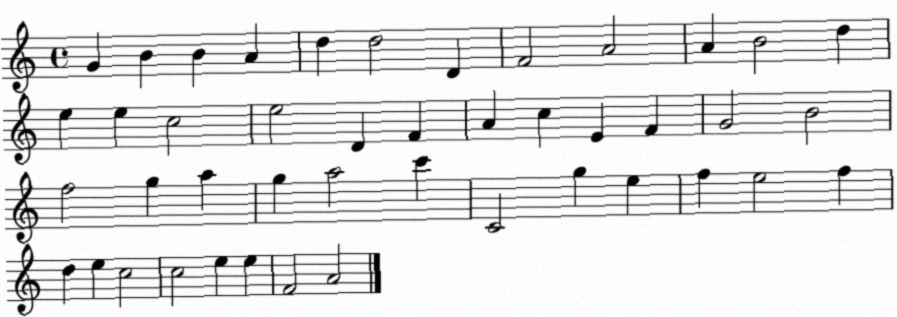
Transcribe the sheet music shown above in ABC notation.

X:1
T:
M:C
L:1/8
K:C
G2 B2 B2 A2 | d2 d4 D2 | F4 A4 | A2 B4 d2 |
e2 e2 c4 | e4 D2 F2 | A2 c2 E2 F2 | G4 B4 |
f4 g2 a2 | g2 a4 c'2 | C4 g2 e2 | f2 e4 f2 |
d2 e2 c4 | c4 e2 e2 | F4 A4 |]